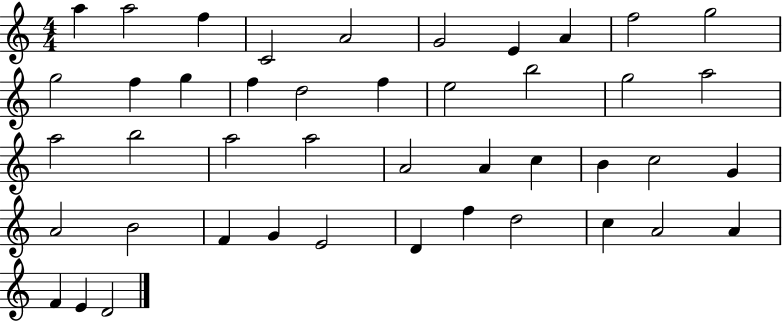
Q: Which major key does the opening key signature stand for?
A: C major